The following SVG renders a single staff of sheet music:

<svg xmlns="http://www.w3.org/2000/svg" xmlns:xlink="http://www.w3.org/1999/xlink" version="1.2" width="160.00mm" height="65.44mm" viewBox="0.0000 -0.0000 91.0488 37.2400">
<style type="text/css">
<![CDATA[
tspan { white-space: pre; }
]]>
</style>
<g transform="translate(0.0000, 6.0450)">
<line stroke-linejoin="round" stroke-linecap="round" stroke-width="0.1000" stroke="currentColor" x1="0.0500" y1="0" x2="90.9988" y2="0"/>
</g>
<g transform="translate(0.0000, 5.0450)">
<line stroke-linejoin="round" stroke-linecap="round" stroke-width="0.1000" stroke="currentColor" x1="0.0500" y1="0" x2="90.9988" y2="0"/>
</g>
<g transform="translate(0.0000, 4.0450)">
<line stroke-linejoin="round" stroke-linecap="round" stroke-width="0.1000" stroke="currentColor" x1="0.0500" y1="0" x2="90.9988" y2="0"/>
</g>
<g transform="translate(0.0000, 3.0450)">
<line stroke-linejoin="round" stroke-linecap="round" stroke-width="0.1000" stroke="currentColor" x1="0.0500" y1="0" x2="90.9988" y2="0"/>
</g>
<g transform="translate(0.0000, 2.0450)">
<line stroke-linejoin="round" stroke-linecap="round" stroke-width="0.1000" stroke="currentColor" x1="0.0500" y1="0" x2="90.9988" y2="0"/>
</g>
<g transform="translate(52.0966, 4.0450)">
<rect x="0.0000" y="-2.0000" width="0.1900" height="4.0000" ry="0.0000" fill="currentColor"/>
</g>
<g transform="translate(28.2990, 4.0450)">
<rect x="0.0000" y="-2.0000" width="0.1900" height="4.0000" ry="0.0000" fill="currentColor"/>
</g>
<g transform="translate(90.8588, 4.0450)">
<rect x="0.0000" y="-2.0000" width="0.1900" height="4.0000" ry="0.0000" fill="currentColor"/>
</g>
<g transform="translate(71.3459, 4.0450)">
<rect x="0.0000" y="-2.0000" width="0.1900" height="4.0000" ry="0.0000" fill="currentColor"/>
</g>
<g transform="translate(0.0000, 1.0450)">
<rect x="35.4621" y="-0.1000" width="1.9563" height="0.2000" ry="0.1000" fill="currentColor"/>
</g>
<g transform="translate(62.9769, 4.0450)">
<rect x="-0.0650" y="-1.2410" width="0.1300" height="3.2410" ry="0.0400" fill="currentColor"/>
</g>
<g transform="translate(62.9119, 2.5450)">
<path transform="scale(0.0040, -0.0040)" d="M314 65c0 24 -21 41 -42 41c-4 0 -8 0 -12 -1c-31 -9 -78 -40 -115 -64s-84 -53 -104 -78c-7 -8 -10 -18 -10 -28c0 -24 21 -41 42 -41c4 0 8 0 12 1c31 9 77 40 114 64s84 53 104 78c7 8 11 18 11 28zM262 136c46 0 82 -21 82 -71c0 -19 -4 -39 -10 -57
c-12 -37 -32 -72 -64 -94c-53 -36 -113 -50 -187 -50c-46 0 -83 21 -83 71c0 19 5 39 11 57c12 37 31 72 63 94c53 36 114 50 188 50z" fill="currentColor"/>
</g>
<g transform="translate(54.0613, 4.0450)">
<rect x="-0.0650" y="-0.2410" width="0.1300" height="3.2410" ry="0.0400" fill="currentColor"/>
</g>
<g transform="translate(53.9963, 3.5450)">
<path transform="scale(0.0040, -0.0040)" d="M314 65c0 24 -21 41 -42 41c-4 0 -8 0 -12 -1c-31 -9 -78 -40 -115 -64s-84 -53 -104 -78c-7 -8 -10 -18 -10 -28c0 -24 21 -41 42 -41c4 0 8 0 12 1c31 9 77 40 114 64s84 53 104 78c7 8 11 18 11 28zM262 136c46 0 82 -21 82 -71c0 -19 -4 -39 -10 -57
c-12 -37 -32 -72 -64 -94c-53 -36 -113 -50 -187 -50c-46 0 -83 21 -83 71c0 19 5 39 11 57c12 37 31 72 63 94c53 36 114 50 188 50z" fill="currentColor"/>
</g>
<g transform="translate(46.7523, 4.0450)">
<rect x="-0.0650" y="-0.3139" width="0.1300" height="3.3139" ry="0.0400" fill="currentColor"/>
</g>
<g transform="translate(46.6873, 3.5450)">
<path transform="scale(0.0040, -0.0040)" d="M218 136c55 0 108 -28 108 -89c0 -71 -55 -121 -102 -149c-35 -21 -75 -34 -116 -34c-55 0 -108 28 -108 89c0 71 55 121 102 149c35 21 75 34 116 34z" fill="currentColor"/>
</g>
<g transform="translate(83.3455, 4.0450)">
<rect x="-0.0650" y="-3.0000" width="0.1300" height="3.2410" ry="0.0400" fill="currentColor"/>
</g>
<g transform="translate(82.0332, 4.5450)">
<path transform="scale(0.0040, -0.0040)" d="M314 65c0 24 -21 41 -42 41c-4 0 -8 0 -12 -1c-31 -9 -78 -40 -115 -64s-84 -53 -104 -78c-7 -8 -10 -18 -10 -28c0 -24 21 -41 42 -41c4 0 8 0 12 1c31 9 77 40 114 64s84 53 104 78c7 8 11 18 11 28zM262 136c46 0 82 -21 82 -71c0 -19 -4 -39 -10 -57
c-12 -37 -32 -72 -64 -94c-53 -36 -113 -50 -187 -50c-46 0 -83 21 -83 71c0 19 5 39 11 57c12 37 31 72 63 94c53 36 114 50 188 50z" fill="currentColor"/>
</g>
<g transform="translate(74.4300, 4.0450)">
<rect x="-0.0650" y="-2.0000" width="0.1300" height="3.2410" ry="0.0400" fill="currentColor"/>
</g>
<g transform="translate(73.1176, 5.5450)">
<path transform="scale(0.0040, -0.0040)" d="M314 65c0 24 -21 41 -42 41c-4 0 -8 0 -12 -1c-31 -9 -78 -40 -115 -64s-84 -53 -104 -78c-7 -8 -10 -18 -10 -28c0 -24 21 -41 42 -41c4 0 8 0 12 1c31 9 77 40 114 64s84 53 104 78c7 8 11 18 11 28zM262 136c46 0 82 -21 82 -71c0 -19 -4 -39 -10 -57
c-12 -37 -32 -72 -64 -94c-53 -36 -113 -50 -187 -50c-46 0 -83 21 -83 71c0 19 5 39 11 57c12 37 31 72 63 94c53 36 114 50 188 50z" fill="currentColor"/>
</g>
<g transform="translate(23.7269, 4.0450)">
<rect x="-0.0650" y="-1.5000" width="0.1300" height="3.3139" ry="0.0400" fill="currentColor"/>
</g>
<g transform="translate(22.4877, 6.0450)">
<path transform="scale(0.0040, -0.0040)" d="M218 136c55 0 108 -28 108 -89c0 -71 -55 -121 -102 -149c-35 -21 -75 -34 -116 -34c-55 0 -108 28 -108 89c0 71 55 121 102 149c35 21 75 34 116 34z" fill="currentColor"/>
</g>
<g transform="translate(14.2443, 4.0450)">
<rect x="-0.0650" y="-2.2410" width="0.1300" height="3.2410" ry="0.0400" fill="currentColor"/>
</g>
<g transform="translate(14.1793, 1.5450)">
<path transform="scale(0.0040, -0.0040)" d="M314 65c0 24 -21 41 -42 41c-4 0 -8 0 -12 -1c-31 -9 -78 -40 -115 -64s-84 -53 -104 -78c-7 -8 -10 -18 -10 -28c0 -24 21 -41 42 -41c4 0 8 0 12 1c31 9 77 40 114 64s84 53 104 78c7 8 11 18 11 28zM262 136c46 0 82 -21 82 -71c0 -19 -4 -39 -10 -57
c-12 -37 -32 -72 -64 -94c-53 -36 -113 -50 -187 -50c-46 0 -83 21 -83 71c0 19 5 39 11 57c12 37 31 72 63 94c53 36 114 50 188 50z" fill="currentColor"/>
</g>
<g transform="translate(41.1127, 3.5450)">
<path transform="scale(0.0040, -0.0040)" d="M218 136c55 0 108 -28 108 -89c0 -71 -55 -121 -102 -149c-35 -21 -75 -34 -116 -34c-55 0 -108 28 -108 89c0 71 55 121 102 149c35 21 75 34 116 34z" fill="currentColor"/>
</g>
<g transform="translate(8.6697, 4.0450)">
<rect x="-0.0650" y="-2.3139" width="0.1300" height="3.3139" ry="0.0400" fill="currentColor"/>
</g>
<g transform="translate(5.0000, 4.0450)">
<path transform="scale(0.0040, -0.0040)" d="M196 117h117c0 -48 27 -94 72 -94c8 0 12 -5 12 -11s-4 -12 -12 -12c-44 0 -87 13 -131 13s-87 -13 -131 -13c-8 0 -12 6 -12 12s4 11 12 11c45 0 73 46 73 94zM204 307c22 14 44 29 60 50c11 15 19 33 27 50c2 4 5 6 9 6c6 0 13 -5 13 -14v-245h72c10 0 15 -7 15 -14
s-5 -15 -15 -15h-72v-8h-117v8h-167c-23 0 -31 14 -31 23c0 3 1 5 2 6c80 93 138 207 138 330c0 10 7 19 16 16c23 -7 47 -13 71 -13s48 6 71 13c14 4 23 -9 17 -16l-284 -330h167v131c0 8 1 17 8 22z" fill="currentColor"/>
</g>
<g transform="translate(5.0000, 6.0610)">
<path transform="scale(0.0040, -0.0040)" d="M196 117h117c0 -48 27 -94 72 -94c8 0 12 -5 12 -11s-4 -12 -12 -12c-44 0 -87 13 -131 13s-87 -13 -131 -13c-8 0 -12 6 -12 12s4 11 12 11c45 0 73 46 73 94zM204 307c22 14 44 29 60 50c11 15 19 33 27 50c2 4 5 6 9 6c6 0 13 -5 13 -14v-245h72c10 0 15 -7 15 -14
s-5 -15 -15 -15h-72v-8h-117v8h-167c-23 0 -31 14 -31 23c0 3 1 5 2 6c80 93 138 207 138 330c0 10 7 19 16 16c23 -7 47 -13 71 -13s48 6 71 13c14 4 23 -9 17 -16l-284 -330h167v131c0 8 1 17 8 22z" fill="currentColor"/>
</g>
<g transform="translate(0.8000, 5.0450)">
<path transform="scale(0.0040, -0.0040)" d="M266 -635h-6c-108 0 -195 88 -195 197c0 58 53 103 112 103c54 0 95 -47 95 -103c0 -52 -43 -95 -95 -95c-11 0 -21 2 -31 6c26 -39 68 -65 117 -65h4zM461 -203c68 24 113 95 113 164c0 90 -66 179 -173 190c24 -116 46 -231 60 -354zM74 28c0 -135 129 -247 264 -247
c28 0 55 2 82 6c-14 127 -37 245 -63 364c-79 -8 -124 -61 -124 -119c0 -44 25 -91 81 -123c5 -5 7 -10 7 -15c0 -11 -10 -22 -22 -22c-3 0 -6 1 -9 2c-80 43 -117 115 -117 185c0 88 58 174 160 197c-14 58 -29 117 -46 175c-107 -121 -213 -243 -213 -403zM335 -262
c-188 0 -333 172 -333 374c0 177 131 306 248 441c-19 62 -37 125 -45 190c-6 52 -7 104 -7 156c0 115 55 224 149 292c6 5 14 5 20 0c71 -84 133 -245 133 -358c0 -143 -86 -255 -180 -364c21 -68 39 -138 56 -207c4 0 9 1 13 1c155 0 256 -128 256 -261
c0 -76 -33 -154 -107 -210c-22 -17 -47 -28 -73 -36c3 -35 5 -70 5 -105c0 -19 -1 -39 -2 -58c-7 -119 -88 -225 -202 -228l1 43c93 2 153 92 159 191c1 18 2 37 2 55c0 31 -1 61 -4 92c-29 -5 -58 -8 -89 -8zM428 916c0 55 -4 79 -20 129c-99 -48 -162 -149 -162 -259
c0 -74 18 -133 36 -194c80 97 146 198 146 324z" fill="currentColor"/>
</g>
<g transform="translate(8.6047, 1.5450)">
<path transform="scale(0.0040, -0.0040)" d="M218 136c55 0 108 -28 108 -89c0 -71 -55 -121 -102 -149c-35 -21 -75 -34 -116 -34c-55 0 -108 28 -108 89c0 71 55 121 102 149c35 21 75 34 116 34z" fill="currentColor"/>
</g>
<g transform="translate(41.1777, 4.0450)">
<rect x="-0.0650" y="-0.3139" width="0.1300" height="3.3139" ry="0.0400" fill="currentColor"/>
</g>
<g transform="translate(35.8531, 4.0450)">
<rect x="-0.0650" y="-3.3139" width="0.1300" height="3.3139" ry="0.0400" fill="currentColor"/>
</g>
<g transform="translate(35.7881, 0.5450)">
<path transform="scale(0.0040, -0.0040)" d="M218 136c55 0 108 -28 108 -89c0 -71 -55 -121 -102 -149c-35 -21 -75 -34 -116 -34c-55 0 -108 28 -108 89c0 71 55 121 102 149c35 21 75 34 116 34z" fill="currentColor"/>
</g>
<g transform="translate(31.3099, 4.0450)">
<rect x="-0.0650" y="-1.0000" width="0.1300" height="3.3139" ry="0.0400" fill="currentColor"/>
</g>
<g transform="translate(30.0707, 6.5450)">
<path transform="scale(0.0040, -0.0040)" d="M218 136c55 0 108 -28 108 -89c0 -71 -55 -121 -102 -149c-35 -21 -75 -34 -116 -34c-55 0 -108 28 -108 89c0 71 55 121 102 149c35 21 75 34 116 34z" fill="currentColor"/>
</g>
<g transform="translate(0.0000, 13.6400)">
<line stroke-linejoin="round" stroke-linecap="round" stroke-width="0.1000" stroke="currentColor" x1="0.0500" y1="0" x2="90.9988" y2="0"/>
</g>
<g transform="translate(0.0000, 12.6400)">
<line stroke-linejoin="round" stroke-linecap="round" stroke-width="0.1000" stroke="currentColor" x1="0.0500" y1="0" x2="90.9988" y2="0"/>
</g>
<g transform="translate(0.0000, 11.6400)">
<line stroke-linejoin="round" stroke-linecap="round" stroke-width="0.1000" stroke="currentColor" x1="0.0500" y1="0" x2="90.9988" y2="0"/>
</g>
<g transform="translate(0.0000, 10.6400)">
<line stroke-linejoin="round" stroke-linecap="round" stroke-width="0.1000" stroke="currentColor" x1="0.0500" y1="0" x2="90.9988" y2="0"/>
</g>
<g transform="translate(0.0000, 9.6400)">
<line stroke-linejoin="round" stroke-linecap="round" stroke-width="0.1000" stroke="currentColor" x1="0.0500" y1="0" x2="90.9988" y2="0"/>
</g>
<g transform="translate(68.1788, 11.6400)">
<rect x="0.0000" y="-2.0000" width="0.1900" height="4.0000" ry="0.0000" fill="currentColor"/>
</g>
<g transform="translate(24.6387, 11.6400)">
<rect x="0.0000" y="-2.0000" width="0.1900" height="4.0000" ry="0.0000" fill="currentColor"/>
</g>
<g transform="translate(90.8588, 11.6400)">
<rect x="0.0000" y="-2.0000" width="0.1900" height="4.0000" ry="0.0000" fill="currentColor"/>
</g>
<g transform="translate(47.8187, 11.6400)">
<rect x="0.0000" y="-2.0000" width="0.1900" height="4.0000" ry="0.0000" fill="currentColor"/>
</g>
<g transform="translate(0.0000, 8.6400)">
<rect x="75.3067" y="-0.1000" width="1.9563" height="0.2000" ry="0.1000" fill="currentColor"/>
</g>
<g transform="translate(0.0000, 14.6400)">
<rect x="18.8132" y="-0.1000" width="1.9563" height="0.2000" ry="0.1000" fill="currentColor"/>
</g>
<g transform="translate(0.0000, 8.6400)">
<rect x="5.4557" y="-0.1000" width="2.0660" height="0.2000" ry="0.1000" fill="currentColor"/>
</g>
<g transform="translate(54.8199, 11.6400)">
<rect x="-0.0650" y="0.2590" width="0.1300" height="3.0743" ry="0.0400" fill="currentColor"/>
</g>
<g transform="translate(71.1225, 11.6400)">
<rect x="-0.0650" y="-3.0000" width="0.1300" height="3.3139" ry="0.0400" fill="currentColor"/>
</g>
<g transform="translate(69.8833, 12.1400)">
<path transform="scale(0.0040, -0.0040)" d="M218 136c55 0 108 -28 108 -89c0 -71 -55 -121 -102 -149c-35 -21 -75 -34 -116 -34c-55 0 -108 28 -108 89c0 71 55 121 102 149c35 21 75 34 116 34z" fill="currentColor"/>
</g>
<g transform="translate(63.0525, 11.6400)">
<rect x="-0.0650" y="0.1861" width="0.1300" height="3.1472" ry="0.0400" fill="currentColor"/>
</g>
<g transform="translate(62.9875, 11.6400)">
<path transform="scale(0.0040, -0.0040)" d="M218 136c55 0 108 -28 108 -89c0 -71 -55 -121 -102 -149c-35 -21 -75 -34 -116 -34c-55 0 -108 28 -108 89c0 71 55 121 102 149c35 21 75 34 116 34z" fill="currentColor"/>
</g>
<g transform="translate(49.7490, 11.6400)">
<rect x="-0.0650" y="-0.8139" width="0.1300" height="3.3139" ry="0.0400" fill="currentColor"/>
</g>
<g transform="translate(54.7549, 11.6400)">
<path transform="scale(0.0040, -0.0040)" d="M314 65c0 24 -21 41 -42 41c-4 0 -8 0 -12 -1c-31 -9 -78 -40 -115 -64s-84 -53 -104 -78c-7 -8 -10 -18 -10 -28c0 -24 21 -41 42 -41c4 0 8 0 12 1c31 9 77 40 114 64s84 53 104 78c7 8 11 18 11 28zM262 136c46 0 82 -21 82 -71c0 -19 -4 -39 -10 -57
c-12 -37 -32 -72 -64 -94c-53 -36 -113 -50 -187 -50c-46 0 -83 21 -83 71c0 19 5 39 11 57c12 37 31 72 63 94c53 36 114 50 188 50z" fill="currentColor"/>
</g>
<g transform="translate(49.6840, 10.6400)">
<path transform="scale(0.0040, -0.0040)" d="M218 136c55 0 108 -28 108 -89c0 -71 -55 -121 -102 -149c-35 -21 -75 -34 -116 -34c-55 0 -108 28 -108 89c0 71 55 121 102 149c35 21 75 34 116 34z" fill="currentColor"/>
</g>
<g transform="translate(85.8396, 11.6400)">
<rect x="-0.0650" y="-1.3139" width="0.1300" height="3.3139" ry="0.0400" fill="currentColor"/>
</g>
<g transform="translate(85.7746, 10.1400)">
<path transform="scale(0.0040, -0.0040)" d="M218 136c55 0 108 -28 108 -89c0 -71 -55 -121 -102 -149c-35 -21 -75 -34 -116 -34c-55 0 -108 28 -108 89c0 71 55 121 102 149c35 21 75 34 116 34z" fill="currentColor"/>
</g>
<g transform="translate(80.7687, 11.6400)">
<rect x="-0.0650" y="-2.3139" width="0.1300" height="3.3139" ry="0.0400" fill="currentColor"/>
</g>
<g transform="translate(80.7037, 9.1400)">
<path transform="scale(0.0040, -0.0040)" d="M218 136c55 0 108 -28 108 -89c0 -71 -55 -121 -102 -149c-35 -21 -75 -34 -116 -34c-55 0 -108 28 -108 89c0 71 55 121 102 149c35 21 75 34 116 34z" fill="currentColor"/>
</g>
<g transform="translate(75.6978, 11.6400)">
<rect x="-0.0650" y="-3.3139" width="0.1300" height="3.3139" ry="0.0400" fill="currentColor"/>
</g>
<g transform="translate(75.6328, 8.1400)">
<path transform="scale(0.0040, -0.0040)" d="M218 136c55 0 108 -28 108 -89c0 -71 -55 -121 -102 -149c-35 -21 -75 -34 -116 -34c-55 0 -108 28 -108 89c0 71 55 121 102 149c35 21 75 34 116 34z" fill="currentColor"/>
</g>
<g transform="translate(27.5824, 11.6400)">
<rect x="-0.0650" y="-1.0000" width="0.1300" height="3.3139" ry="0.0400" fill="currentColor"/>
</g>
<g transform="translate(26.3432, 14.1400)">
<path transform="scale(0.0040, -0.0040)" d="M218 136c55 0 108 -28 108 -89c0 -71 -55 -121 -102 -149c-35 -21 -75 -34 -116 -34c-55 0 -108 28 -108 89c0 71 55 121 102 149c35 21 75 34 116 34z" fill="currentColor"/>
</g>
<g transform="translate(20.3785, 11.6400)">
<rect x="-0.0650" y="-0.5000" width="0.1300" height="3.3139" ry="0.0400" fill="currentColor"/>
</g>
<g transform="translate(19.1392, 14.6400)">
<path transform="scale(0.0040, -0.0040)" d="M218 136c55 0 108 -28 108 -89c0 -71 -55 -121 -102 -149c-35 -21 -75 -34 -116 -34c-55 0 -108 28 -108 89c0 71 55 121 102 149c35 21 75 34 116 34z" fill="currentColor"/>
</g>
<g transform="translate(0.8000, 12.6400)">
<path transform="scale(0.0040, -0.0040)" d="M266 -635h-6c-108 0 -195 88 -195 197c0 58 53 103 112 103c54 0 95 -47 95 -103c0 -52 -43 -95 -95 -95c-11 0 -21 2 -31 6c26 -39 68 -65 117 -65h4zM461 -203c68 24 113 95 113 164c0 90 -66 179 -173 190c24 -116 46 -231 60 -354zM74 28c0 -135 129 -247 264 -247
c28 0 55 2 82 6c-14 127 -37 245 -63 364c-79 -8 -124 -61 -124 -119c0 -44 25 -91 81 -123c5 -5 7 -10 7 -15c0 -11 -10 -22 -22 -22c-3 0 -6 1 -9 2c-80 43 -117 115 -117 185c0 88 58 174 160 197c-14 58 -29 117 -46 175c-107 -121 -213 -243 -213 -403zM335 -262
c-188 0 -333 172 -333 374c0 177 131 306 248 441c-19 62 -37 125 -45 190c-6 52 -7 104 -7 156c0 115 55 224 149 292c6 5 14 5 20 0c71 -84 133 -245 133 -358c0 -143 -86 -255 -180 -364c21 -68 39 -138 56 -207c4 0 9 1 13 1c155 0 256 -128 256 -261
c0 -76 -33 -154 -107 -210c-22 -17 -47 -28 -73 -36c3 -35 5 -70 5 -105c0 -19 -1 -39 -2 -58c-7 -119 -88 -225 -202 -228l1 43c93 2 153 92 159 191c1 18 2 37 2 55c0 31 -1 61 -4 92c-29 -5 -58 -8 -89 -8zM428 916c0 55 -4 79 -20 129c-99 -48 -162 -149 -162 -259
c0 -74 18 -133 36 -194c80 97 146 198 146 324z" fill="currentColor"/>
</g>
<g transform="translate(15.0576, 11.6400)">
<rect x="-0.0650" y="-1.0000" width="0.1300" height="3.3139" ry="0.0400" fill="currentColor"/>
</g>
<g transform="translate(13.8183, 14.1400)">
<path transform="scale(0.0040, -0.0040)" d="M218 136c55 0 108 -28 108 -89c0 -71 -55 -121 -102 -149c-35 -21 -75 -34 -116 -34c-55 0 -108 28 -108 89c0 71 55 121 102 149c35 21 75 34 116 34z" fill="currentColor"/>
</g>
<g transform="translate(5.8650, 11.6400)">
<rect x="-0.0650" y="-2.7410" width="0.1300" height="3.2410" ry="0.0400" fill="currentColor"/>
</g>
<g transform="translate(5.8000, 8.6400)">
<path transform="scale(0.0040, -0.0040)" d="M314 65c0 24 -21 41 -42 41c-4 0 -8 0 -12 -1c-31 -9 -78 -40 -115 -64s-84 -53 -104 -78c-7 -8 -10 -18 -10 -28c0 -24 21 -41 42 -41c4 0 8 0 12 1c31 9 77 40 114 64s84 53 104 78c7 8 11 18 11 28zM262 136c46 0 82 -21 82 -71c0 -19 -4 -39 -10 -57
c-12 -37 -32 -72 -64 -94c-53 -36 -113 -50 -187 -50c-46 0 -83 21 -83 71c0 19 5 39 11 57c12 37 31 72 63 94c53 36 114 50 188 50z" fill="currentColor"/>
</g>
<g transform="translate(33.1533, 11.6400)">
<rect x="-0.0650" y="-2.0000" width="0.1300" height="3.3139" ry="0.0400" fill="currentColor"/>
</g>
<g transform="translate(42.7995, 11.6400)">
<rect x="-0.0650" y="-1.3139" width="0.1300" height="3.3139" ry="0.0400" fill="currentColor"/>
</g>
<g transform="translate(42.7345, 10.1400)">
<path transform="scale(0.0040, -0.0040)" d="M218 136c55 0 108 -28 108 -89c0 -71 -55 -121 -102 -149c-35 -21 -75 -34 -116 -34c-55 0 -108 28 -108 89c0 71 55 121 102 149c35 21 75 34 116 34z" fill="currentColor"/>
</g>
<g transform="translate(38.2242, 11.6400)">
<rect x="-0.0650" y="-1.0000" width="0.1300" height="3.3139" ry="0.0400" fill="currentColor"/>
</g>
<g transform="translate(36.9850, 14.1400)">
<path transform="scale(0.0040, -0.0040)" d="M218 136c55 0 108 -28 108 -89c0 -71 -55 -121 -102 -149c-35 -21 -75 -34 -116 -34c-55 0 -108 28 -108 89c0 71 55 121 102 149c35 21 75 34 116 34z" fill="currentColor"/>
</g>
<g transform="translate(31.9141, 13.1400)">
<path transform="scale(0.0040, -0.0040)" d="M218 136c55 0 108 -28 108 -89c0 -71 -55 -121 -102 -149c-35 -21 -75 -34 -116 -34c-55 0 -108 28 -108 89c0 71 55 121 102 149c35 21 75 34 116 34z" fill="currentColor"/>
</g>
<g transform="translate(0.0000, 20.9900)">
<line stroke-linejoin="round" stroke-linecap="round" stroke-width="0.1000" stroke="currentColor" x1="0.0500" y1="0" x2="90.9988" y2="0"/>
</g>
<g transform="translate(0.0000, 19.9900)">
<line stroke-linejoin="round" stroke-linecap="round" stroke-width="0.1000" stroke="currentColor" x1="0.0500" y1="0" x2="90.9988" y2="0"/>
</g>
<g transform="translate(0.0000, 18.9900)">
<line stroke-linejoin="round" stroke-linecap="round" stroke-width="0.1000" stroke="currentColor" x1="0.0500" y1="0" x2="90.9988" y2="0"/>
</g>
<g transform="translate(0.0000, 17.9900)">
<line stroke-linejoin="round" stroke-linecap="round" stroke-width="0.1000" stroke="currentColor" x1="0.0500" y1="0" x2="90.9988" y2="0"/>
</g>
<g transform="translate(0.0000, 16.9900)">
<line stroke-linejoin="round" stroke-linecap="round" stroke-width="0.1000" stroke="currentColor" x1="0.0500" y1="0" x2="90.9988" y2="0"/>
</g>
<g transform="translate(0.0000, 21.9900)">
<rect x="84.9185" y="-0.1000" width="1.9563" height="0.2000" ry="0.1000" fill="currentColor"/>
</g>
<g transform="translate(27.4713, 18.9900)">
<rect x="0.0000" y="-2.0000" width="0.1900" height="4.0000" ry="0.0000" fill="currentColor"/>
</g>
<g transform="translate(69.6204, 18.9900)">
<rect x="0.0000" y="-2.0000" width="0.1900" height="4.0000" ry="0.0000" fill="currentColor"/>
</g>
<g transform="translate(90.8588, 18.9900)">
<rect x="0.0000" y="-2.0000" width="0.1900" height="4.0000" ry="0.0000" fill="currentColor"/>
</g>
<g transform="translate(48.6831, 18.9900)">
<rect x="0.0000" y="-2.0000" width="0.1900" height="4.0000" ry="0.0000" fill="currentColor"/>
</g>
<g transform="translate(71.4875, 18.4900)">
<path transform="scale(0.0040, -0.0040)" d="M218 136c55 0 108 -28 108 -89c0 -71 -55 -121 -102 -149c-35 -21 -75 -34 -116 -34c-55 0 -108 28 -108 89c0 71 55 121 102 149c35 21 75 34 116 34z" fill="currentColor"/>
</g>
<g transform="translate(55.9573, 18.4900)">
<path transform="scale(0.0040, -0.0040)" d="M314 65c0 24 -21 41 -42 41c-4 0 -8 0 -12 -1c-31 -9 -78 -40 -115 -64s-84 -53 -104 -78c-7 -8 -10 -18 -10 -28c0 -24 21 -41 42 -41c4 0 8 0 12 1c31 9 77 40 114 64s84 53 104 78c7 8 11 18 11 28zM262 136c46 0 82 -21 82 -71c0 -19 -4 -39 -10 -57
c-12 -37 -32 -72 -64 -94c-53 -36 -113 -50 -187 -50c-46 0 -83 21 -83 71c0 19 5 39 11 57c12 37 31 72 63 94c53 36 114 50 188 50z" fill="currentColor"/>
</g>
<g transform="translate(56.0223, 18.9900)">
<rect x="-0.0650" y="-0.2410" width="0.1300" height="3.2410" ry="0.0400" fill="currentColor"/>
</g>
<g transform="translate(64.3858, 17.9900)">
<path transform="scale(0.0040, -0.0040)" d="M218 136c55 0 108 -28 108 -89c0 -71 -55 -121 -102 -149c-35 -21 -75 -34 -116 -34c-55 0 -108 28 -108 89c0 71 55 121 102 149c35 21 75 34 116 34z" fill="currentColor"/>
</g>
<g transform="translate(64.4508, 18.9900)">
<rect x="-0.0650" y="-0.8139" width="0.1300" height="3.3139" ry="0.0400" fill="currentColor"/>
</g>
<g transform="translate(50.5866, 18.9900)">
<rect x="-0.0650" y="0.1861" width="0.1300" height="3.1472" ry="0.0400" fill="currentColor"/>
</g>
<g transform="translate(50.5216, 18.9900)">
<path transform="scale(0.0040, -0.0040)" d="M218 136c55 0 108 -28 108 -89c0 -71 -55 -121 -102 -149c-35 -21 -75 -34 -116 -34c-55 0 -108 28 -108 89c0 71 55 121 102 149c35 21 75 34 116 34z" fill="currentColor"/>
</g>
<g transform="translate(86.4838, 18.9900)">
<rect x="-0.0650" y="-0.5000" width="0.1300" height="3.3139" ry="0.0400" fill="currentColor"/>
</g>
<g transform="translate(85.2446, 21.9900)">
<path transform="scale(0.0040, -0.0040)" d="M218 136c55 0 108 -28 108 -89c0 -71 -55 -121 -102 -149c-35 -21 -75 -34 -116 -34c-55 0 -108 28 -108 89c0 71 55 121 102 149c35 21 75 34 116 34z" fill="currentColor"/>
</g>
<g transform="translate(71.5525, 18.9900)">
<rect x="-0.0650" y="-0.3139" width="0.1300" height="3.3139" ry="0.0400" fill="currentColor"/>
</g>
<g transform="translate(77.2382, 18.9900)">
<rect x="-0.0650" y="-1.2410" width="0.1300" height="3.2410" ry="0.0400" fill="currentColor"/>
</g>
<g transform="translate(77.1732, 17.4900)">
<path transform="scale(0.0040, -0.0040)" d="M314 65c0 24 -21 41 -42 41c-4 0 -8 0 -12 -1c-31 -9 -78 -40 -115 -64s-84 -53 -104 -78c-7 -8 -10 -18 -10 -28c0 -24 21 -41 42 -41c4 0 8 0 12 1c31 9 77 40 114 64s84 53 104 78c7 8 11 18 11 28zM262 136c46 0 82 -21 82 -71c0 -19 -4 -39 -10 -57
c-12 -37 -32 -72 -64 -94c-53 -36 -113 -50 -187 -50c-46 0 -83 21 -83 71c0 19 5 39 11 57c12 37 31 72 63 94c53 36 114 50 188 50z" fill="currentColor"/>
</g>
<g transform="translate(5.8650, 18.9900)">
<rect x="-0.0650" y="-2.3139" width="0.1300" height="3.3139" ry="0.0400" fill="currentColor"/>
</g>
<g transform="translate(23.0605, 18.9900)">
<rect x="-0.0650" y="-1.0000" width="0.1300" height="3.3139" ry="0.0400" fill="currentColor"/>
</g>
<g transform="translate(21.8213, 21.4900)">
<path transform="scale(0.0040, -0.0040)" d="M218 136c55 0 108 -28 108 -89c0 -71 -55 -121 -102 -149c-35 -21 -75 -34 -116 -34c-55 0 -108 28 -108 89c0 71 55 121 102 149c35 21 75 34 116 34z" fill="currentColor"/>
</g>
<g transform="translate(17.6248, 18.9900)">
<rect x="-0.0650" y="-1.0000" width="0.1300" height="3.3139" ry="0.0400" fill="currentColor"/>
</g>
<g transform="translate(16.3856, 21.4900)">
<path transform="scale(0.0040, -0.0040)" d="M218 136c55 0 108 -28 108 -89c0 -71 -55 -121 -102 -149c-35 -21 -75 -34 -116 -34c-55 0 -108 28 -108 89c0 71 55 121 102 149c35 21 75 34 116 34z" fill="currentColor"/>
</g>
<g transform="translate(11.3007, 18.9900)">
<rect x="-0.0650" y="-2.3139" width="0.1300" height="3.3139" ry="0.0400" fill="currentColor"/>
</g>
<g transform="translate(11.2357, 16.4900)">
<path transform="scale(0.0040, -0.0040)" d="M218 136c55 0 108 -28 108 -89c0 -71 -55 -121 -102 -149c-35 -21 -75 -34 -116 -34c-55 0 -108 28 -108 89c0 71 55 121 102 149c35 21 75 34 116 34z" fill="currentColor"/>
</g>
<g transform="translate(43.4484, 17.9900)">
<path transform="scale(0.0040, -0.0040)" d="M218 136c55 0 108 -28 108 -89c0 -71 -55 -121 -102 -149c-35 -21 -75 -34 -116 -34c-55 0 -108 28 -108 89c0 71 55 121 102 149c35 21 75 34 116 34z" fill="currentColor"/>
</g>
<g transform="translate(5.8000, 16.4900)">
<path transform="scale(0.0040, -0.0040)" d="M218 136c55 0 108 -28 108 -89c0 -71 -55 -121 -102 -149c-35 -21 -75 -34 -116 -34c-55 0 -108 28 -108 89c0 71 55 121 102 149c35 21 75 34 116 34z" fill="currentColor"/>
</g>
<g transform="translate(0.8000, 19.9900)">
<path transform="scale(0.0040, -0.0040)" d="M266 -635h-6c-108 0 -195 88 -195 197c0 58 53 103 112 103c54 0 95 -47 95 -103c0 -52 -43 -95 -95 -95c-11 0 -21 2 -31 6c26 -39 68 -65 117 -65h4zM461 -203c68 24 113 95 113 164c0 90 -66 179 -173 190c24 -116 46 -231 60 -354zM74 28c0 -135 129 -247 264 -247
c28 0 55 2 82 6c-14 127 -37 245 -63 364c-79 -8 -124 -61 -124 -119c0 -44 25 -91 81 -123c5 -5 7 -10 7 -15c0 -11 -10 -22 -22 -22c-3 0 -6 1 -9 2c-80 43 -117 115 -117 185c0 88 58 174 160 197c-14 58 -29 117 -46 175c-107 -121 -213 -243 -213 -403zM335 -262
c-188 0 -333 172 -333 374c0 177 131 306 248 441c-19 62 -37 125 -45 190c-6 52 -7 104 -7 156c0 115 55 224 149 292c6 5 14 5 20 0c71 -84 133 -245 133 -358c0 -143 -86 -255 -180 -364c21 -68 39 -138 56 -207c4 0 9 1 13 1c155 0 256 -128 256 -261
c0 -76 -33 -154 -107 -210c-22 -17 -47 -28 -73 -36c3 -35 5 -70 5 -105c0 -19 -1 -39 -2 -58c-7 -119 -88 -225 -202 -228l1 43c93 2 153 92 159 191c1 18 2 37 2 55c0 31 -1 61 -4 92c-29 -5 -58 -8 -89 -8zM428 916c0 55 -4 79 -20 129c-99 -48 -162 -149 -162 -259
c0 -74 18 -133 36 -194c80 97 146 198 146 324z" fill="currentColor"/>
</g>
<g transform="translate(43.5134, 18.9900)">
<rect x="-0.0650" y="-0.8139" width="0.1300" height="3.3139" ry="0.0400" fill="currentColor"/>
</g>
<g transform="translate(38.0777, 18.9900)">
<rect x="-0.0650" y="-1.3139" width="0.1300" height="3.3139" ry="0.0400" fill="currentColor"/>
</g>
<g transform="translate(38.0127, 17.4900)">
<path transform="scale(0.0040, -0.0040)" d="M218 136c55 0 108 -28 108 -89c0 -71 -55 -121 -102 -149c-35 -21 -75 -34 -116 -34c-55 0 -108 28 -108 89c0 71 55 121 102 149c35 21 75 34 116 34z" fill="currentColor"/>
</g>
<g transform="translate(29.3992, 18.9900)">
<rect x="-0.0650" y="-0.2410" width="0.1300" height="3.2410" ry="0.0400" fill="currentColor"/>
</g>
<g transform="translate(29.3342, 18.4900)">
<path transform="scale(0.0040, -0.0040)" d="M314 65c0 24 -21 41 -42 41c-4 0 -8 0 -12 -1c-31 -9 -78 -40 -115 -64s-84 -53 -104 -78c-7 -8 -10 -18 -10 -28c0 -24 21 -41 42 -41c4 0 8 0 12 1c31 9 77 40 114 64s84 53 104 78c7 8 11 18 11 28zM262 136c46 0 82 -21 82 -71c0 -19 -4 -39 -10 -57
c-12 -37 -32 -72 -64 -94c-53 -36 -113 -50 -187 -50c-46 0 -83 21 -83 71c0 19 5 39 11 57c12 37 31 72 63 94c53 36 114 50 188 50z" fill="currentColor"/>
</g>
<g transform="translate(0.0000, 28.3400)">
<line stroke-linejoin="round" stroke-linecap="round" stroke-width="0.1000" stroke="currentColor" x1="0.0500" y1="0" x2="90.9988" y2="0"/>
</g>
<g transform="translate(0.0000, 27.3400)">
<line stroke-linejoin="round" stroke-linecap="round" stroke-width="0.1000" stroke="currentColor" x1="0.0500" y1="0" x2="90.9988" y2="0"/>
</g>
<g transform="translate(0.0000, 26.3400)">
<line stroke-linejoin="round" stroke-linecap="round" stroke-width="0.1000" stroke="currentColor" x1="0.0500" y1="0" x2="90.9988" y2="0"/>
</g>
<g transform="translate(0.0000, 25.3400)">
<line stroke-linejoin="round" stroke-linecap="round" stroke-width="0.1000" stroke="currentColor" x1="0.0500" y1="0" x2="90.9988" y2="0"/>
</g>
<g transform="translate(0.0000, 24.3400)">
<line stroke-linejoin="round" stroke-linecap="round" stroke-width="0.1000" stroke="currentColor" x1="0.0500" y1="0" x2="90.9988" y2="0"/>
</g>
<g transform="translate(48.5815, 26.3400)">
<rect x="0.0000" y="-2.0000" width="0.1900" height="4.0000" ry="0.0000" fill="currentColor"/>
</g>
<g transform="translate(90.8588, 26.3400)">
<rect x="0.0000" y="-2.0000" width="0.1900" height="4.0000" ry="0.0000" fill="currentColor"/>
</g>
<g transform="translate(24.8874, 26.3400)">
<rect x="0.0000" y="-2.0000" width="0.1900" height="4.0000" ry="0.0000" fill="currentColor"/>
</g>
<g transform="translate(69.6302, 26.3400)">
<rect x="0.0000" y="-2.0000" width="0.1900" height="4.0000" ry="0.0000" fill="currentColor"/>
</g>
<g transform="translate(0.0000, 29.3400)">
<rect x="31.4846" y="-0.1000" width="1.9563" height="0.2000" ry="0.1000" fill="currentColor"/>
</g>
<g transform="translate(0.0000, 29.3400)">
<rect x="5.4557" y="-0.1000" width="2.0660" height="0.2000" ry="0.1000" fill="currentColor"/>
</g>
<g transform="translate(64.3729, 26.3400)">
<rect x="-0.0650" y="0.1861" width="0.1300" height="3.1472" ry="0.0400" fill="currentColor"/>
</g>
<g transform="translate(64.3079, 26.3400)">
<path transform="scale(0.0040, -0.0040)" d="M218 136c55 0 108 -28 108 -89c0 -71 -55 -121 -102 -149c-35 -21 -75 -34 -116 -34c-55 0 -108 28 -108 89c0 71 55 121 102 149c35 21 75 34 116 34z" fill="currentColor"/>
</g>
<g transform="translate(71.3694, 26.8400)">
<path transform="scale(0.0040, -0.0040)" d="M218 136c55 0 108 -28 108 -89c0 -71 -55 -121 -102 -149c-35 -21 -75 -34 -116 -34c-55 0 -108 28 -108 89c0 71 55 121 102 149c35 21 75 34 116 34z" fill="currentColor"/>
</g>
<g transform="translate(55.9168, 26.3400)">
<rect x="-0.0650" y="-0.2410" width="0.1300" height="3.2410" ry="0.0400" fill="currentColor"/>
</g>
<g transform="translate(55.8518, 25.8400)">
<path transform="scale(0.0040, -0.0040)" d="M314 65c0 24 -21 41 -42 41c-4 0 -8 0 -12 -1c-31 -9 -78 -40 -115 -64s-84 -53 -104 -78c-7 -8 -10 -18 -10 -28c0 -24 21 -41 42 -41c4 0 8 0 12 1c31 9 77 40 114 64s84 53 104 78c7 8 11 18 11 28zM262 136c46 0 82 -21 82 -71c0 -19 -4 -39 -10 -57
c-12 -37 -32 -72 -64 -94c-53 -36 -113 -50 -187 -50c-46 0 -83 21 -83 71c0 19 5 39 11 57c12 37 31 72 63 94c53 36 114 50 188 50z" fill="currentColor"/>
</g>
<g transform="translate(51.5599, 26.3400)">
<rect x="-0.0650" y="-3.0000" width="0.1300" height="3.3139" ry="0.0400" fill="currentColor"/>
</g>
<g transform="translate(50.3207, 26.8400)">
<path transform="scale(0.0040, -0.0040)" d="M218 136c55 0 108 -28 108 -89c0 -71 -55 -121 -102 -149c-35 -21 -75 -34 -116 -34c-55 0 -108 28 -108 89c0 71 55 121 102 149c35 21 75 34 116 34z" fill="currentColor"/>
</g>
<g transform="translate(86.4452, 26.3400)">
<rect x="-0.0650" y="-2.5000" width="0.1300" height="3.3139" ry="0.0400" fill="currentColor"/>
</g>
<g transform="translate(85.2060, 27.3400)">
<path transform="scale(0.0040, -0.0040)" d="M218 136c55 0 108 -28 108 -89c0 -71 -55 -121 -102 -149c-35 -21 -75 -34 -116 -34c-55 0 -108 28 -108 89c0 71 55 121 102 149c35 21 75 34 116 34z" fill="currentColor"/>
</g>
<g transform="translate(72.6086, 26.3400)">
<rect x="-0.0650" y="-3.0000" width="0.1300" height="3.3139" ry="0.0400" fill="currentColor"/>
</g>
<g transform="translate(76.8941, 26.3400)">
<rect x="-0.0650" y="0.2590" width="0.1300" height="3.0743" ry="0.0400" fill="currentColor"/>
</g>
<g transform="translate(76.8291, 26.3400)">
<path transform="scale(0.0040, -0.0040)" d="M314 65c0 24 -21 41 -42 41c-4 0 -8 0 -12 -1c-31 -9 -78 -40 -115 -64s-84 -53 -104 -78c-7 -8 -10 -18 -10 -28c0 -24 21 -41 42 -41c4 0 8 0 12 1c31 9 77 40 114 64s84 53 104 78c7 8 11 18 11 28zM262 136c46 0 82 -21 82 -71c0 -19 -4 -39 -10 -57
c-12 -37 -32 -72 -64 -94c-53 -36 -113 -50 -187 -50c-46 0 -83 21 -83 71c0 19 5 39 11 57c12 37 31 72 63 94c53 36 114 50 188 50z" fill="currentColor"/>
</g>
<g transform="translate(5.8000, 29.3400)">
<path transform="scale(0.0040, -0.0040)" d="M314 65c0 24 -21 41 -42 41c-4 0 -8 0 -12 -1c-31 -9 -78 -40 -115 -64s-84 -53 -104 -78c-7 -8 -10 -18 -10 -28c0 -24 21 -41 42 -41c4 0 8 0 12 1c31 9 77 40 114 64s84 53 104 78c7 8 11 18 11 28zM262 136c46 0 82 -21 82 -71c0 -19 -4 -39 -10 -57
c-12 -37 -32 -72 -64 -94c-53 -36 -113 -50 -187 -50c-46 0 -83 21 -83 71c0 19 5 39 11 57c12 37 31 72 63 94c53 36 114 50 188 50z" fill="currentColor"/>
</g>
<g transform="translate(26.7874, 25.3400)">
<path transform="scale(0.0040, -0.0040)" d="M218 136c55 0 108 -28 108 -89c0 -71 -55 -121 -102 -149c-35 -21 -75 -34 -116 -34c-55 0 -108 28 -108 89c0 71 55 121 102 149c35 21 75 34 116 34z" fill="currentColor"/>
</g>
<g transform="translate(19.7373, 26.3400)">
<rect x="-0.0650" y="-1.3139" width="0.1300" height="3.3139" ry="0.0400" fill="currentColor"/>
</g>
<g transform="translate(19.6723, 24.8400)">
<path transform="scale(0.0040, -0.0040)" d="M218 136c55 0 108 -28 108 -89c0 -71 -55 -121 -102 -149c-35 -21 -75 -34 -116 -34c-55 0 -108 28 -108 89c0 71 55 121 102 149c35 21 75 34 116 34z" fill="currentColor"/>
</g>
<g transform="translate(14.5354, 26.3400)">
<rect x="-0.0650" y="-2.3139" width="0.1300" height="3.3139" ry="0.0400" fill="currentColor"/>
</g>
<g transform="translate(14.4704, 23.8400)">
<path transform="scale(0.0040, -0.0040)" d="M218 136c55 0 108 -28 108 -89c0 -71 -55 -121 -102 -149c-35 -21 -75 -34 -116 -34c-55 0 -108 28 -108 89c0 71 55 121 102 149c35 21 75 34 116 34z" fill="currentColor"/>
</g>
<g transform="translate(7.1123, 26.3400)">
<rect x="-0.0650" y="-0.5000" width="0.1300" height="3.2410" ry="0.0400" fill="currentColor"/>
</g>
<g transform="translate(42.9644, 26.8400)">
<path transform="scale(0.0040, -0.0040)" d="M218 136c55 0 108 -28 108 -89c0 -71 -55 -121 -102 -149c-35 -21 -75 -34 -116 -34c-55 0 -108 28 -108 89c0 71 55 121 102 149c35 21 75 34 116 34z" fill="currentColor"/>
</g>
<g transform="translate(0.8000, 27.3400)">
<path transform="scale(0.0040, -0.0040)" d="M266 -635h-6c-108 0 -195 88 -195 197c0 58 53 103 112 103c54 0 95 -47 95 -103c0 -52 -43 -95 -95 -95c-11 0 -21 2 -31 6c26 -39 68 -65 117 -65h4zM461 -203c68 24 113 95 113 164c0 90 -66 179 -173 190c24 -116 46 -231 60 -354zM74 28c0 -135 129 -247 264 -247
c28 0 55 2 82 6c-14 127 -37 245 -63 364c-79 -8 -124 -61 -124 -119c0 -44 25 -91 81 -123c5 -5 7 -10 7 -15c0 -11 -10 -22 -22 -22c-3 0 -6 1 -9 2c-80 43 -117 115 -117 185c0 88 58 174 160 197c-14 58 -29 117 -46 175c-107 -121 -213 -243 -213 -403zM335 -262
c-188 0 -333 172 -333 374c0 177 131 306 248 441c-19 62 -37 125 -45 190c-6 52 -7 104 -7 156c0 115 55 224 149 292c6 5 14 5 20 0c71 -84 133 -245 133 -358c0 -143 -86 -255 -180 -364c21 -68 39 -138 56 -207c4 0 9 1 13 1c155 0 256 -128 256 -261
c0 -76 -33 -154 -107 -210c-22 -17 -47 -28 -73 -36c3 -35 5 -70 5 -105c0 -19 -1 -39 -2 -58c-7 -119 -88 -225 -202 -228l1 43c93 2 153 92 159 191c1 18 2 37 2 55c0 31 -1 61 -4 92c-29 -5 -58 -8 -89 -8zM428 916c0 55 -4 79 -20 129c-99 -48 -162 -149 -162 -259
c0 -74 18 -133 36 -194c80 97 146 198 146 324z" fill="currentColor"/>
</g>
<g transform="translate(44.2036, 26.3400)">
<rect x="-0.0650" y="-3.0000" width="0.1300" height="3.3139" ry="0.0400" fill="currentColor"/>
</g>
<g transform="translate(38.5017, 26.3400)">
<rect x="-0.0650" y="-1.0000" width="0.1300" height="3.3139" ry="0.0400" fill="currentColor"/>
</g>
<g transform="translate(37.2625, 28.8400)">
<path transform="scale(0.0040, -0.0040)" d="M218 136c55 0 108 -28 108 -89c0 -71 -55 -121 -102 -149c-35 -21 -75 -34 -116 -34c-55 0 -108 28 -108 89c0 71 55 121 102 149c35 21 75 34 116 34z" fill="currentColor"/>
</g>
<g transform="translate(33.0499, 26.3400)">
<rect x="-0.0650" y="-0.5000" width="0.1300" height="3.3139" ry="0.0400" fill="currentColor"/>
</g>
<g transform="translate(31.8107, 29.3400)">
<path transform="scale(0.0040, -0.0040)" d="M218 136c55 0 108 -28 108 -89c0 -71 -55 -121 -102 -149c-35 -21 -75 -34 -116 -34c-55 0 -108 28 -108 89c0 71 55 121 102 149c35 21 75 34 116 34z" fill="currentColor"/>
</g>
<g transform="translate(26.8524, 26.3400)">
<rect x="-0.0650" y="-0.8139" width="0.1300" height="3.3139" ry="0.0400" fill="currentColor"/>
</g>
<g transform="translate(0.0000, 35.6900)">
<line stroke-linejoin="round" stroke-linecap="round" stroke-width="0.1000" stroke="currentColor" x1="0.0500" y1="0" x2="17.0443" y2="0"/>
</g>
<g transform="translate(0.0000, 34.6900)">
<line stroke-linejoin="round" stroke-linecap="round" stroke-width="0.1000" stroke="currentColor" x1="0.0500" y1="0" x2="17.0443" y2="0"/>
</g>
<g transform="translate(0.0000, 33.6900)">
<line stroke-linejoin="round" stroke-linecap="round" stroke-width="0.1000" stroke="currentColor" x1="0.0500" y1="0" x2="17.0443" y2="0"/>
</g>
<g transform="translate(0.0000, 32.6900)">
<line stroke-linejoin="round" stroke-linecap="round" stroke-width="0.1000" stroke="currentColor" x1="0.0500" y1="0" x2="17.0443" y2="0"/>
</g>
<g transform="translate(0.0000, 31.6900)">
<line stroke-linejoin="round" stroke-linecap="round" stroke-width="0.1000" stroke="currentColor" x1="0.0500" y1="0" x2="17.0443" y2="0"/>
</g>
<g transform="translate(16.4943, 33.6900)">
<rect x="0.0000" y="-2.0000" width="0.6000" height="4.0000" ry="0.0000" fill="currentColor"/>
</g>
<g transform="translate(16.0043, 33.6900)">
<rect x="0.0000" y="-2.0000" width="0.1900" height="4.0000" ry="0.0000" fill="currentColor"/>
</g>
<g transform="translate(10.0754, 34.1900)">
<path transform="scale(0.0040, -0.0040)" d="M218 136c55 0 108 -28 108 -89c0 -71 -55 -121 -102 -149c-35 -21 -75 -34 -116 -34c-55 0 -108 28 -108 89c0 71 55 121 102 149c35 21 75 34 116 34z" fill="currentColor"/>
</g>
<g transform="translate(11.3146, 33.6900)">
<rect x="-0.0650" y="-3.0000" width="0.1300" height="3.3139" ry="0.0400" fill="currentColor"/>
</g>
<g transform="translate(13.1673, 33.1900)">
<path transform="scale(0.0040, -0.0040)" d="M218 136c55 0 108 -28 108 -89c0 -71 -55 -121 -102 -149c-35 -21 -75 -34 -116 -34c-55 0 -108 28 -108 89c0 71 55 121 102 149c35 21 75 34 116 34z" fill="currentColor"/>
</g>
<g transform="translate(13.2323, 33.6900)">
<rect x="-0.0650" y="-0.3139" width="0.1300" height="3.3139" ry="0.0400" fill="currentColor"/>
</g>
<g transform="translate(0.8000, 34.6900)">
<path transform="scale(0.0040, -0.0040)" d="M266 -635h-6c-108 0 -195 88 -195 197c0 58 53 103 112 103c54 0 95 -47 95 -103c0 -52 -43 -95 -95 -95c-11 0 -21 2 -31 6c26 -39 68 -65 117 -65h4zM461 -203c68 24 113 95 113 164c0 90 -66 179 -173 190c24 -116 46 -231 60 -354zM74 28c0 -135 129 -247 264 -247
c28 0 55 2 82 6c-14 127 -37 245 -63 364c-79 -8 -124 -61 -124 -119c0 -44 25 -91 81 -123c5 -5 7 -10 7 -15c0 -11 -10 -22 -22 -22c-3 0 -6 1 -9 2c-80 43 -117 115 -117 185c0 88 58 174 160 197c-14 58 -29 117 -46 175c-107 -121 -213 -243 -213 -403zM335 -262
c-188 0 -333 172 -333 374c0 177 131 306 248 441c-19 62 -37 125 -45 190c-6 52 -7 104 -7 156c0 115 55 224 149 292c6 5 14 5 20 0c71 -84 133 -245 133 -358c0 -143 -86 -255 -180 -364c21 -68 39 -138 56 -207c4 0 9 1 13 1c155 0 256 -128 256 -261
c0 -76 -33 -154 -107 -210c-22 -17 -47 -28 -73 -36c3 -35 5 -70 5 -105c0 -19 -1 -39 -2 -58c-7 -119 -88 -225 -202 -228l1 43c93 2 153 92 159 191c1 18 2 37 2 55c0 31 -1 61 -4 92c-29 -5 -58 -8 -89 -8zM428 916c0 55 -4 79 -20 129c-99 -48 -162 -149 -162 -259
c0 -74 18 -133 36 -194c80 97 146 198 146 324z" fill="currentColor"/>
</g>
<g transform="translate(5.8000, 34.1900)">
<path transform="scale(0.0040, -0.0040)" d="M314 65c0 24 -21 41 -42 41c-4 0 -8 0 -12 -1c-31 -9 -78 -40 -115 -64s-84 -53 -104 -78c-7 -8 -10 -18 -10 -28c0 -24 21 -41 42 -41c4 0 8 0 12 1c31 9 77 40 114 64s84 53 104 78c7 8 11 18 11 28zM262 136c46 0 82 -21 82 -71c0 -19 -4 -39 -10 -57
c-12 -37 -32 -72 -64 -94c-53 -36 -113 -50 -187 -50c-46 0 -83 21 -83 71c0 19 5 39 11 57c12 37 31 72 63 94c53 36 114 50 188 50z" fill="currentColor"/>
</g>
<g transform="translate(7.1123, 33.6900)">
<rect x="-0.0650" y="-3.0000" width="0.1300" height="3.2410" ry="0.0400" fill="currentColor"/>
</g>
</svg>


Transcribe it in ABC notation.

X:1
T:
M:4/4
L:1/8
K:C
g2 g4 E2 | D2 b2 c2 c2 | c4 e4 | F4 A4 |
a4 D2 C2 | D2 F2 D2 e2 | d2 B4 B2 | A2 b2 g2 e2 |
g2 g2 D2 D2 | c4 e2 d2 | B2 c4 d2 | c2 e4 C2 |
C4 g2 e2 | d2 C2 D2 A2 | A2 c4 B2 | A2 B4 G2 |
A4 A2 c2 |]